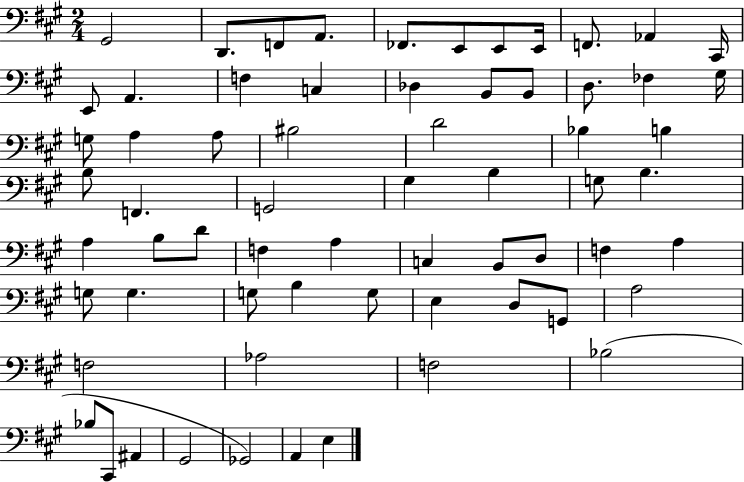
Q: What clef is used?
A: bass